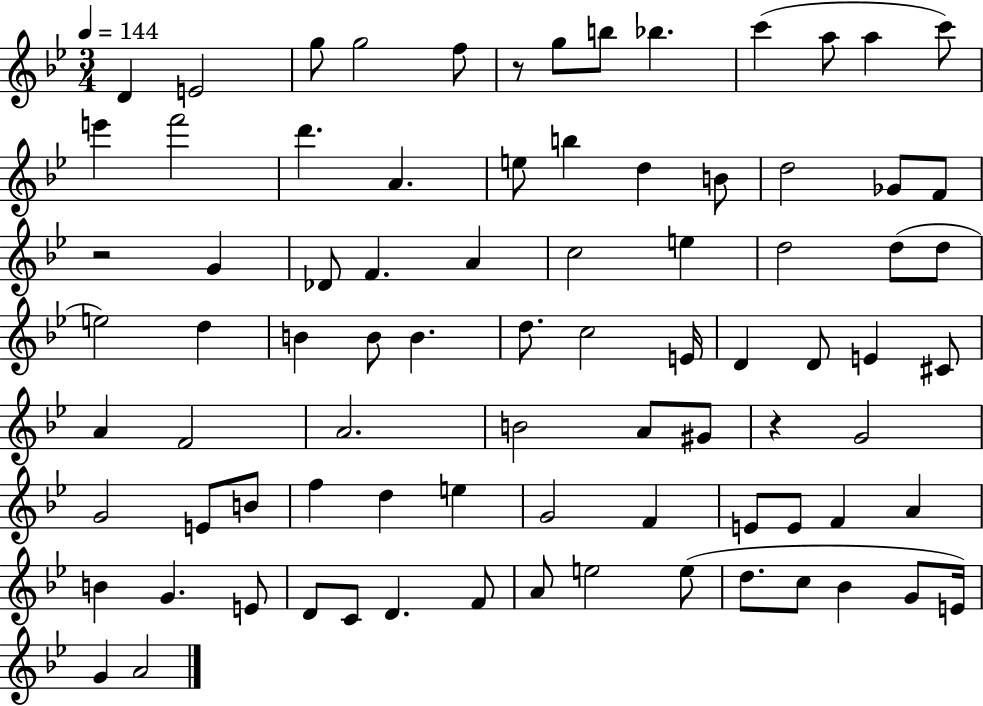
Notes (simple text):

D4/q E4/h G5/e G5/h F5/e R/e G5/e B5/e Bb5/q. C6/q A5/e A5/q C6/e E6/q F6/h D6/q. A4/q. E5/e B5/q D5/q B4/e D5/h Gb4/e F4/e R/h G4/q Db4/e F4/q. A4/q C5/h E5/q D5/h D5/e D5/e E5/h D5/q B4/q B4/e B4/q. D5/e. C5/h E4/s D4/q D4/e E4/q C#4/e A4/q F4/h A4/h. B4/h A4/e G#4/e R/q G4/h G4/h E4/e B4/e F5/q D5/q E5/q G4/h F4/q E4/e E4/e F4/q A4/q B4/q G4/q. E4/e D4/e C4/e D4/q. F4/e A4/e E5/h E5/e D5/e. C5/e Bb4/q G4/e E4/s G4/q A4/h